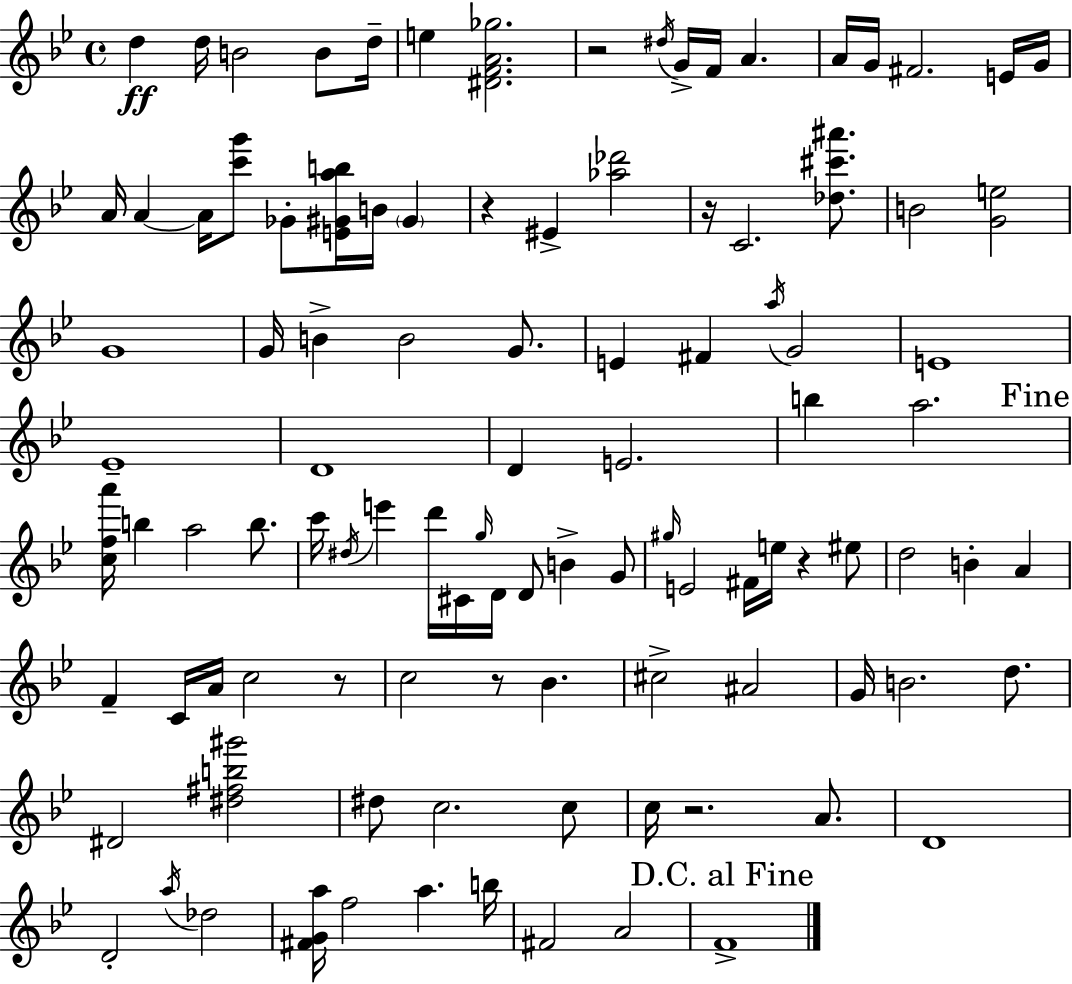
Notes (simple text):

D5/q D5/s B4/h B4/e D5/s E5/q [D#4,F4,A4,Gb5]/h. R/h {D#5/s} G4/s F4/s A4/q. A4/s G4/s F#4/h. E4/s G4/s A4/s A4/q A4/s [C6,G6]/e Gb4/e [E4,G#4,A5,B5]/s B4/s G#4/q R/q E#4/q [Ab5,Db6]/h R/s C4/h. [Db5,C#6,A#6]/e. B4/h [G4,E5]/h G4/w G4/s B4/q B4/h G4/e. E4/q F#4/q {A5/s} G4/h E4/w Eb4/w D4/w D4/q E4/h. B5/q A5/h. [C5,F5,A6]/s B5/q A5/h B5/e. C6/s {D#5/s} E6/q D6/s C#4/s {G5/s} D4/s D4/e B4/q G4/e {G#5/s} E4/h F#4/s E5/s R/q E#5/e D5/h B4/q A4/q F4/q C4/s A4/s C5/h R/e C5/h R/e Bb4/q. C#5/h A#4/h G4/s B4/h. D5/e. D#4/h [D#5,F#5,B5,G#6]/h D#5/e C5/h. C5/e C5/s R/h. A4/e. D4/w D4/h {A5/s} Db5/h [F#4,G4,A5]/s F5/h A5/q. B5/s F#4/h A4/h F4/w